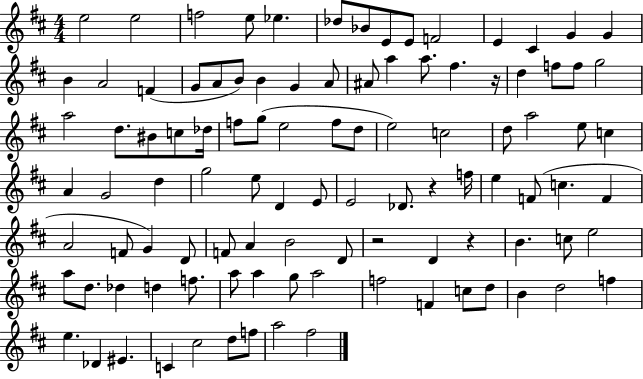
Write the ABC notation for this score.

X:1
T:
M:4/4
L:1/8
K:D
e4 e4 | =f4 e _e3 | _d _B E E =F4 | E2 C2 G2 G2 |
B2 A4 (=F2 | G A B) B2 G2 A | ^A =a2 =a3/2 f3 z/2 | d2 =f =f g4 |
a4 d3/2 ^B =c _d/2 | =f (g e4 =f d | e4) =c4 | d a4 e =c2 |
A2 G4 d2 | g4 e D2 E | E4 _D3/2 z2 =f/2 | e2 (=F =c3 =F2 |
A4 =F G2) D | =F A2 B4 D | z4 D2 z2 | B3 =c e4 |
a d3/2 _d2 =d2 =f3/2 | a a2 g a4 | =f4 =F2 =c d | B2 d4 =f2 |
e3 _D2 ^E3 | =C2 ^c4 d =f | a4 f4 |]